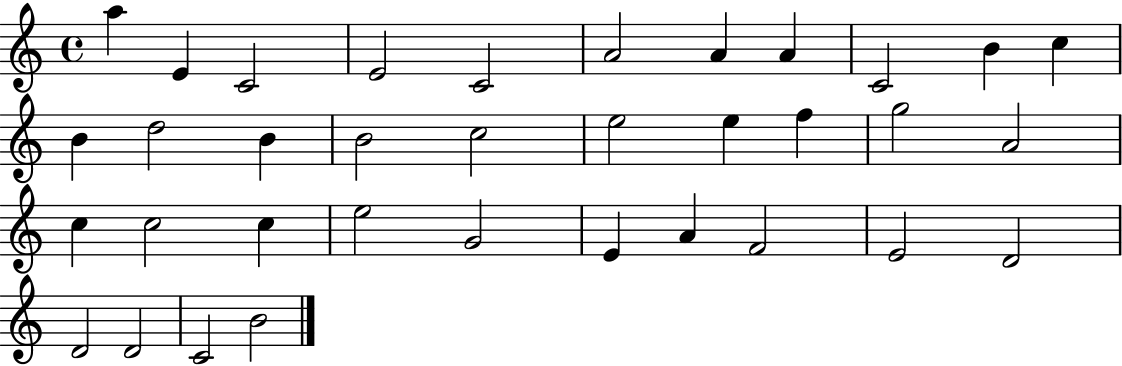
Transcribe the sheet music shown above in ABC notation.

X:1
T:
M:C
L:1/8
K:C
a2 E2 C4 | E4 C4 | A4 A2 A2 | C4 B2 c2 |
B2 d4 B2 | B4 c4 | e4 e2 f2 | g4 A4 |
c2 c4 c2 | e4 G4 | E2 A2 F4 | E4 D4 |
D4 D4 | C4 B4 |]